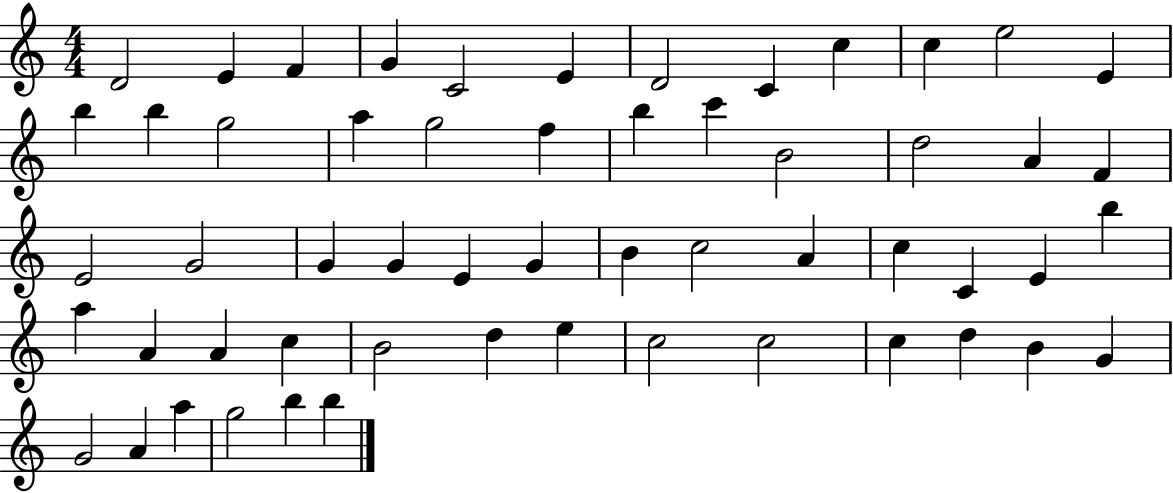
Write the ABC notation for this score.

X:1
T:
M:4/4
L:1/8
K:C
D4 E2 F2 | G2 C4 E2 | D4 C2 c2 | c2 e4 E2 |
b2 b2 g4 | a2 g4 f2 | b2 c'2 B4 | d4 A2 F2 |
E4 G4 | G2 G2 E2 G2 | B2 c4 A2 | c2 C2 E2 b2 |
a2 A2 A2 c2 | B4 d2 e2 | c4 c4 | c2 d2 B2 G2 |
G4 A2 a2 | g4 b2 b2 |]